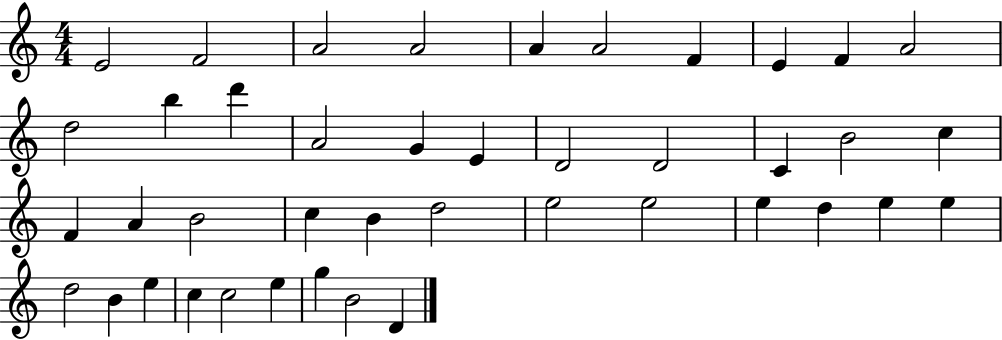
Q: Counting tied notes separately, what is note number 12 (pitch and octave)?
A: B5